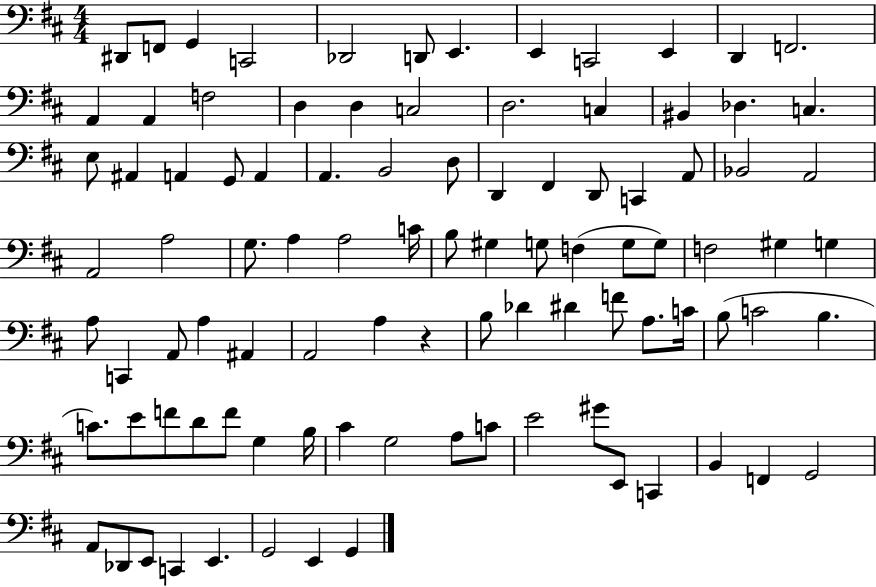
X:1
T:
M:4/4
L:1/8
K:D clef=bass
^D,, =F,, G,,2 =C,,4 | _D,,4 =D,, E,,3 | E,,2 =C,,4 E,,2 | D,,2 =F,,6 |
A,,2 A,,2 =F,4 | D,2 D,2 =C,4 | D,6 =C,2 | ^B,,2 _D,3 =C,3 |
E, ^A,,2 =A,,2 G,, =A,,2 | A,,3 B,,4 D, | D,,2 F,,2 D,, =C,,2 A,, | _B,,4 A,,4 |
A,,4 A,4 | G,3/2 A,2 A,4 =C/2 | B, ^G,2 =G, (=F,2 =G, =G,) | =F,4 ^G,2 =G,2 |
A, =C,,2 A,, A,2 ^A,,2 | A,,4 A,2 z2 | B, _D2 ^D2 =F A,3/2 =C/2 | (B, =C4 B,3 |
=C3/2) E =F D =F G,2 B,/2 | C2 G,4 A, =C | E4 ^G E,, =C,,2 | B,,2 =F,,2 G,,4 |
A,, _D,, E,, =C,,2 E,,3 | G,,4 E,,2 G,,2 |]